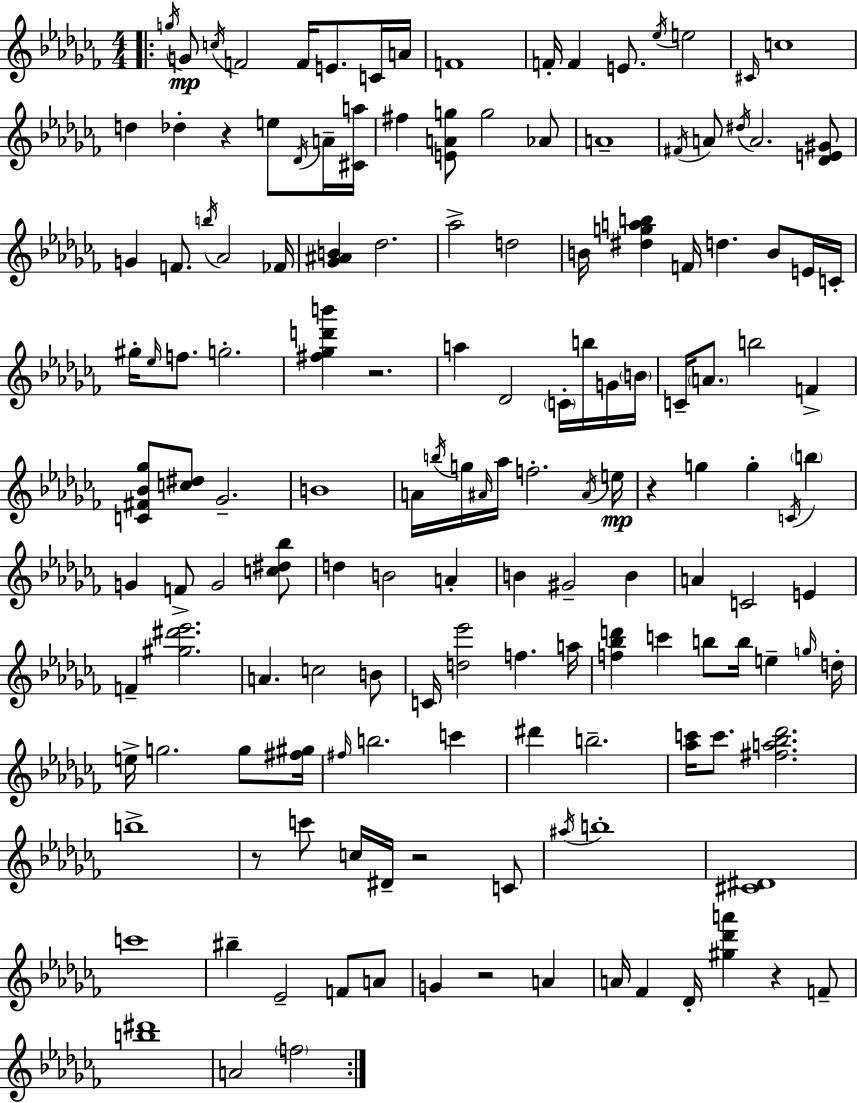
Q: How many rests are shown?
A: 7